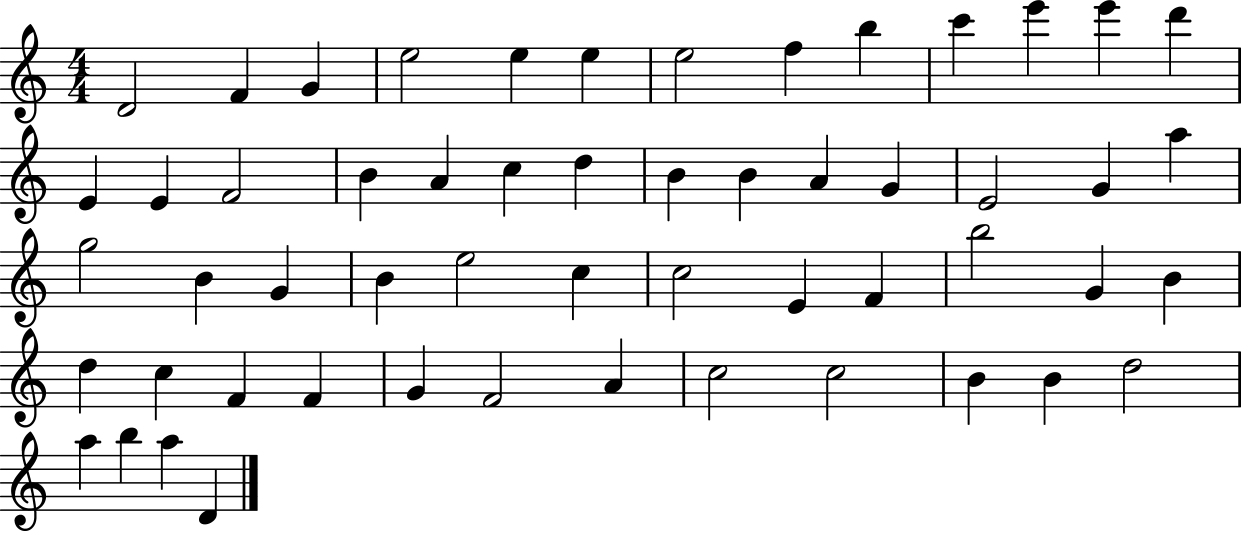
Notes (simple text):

D4/h F4/q G4/q E5/h E5/q E5/q E5/h F5/q B5/q C6/q E6/q E6/q D6/q E4/q E4/q F4/h B4/q A4/q C5/q D5/q B4/q B4/q A4/q G4/q E4/h G4/q A5/q G5/h B4/q G4/q B4/q E5/h C5/q C5/h E4/q F4/q B5/h G4/q B4/q D5/q C5/q F4/q F4/q G4/q F4/h A4/q C5/h C5/h B4/q B4/q D5/h A5/q B5/q A5/q D4/q